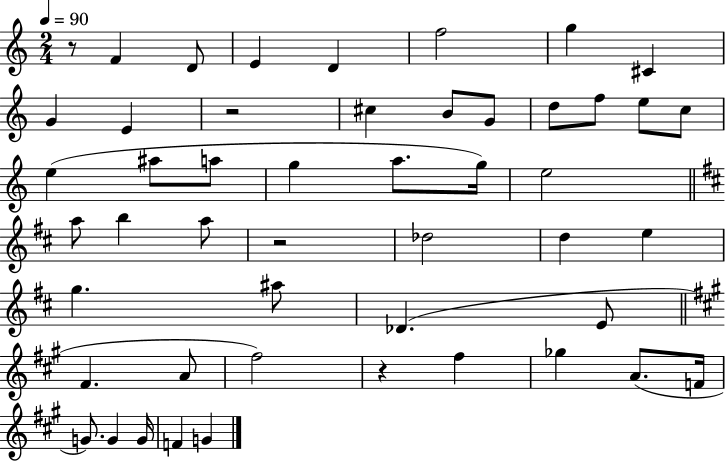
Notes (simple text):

R/e F4/q D4/e E4/q D4/q F5/h G5/q C#4/q G4/q E4/q R/h C#5/q B4/e G4/e D5/e F5/e E5/e C5/e E5/q A#5/e A5/e G5/q A5/e. G5/s E5/h A5/e B5/q A5/e R/h Db5/h D5/q E5/q G5/q. A#5/e Db4/q. E4/e F#4/q. A4/e F#5/h R/q F#5/q Gb5/q A4/e. F4/s G4/e. G4/q G4/s F4/q G4/q